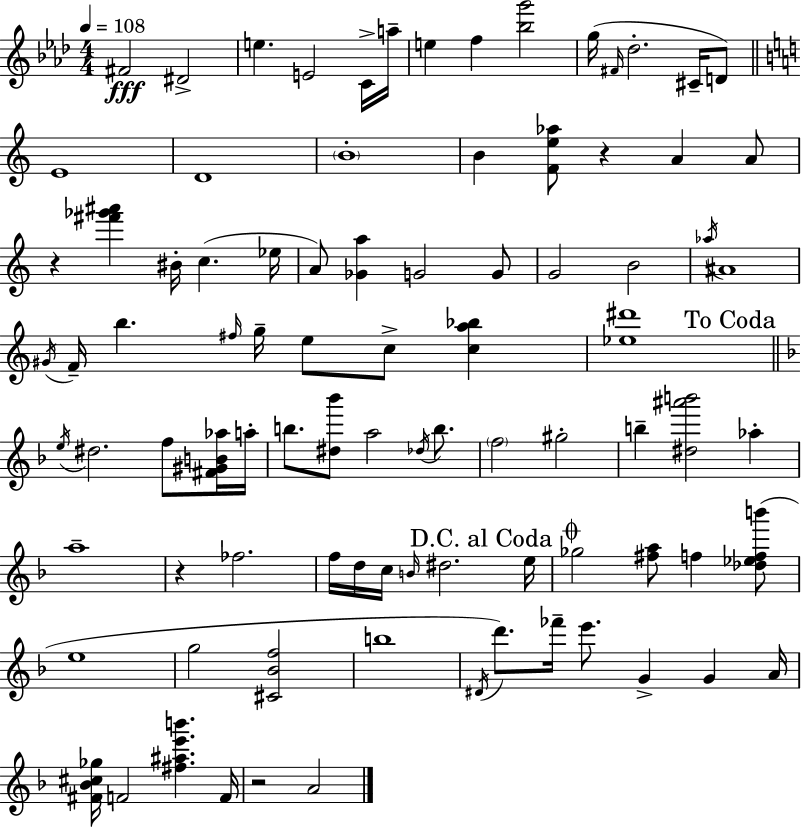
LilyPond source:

{
  \clef treble
  \numericTimeSignature
  \time 4/4
  \key f \minor
  \tempo 4 = 108
  fis'2\fff dis'2-> | e''4. e'2 c'16-> a''16-- | e''4 f''4 <bes'' g'''>2 | g''16( \grace { fis'16 } des''2.-. cis'16-- d'8) | \break \bar "||" \break \key a \minor e'1 | d'1 | \parenthesize b'1-. | b'4 <f' e'' aes''>8 r4 a'4 a'8 | \break r4 <fis''' ges''' ais'''>4 bis'16-. c''4.( ees''16 | a'8) <ges' a''>4 g'2 g'8 | g'2 b'2 | \acciaccatura { aes''16 } ais'1 | \break \acciaccatura { gis'16 } f'16-- b''4. \grace { fis''16 } g''16-- e''8 c''8-> <c'' a'' bes''>4 | <ees'' dis'''>1 | \once \override Score.RehearsalMark.break-visibility = #begin-of-line-invisible \once \override Score.RehearsalMark.self-alignment-X = #RIGHT \mark "To Coda" \bar "||" \break \key d \minor \acciaccatura { e''16 } dis''2. f''8 <fis' gis' b' aes''>16 a''16-. | b''8. <dis'' bes'''>8 a''2 \acciaccatura { des''16 } b''8. | \parenthesize f''2 gis''2-. | b''4-- <dis'' ais''' b'''>2 aes''4-. | \break a''1-- | r4 fes''2. | f''16 d''16 c''16 \grace { b'16 } dis''2. e''16 | \once \override Score.RehearsalMark.break-visibility = #begin-of-line-invisible \once \override Score.RehearsalMark.self-alignment-X = #RIGHT \mark "D.C. al Coda" <>^\markup { \musicglyph "scripts.coda" } ges''2 <fis'' a''>8 f''4 <des'' ees'' f'' b'''>8( | \break e''1 | g''2 <cis' bes' f''>2 | b''1 | \acciaccatura { dis'16 }) d'''8. fes'''16-- e'''8. g'4-> g'4 a'16 | \break <fis' bes' cis'' ges''>16 f'2 <fis'' ais'' e''' b'''>4. f'16 | r2 a'2 | \bar "|."
}